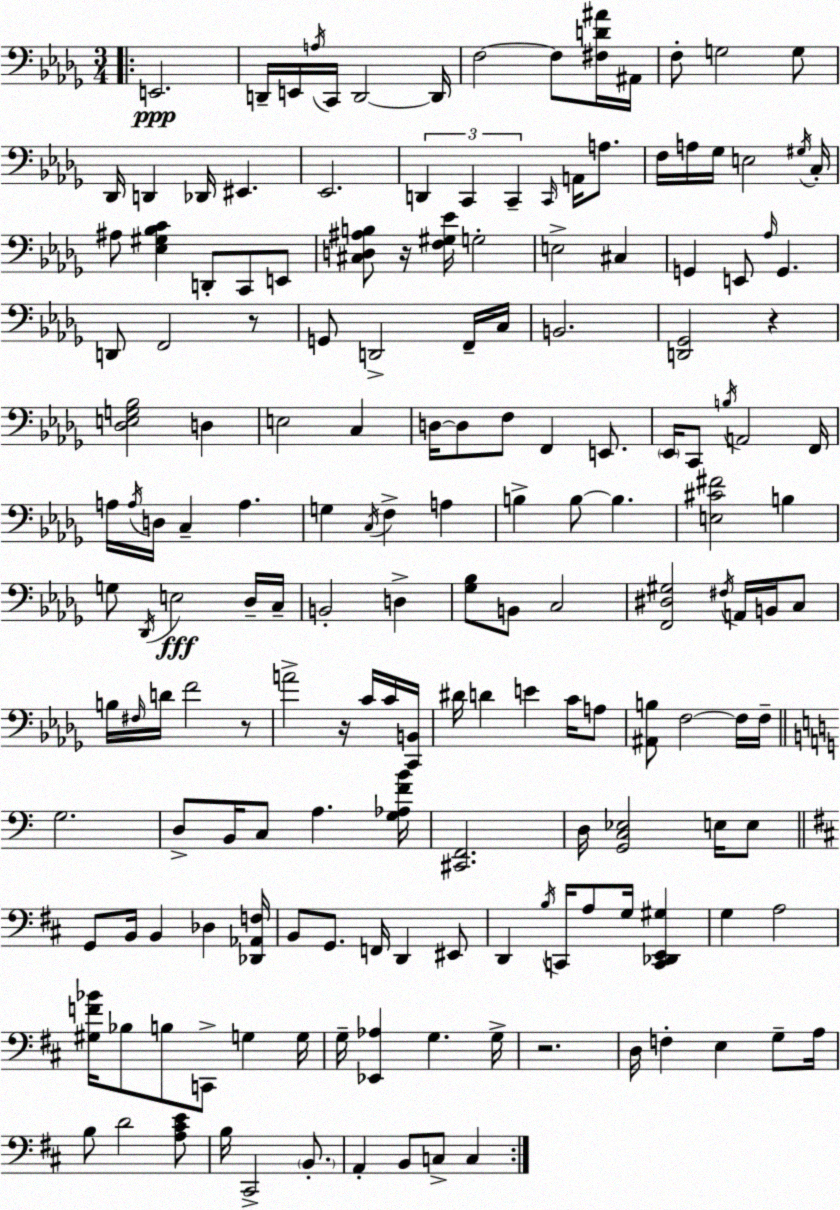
X:1
T:
M:3/4
L:1/8
K:Bbm clef=bass
|: !ppp!=E,,6 | !tenuto!=D,,/2 =E,,/2 {/=A,/2} C,,/2 =D,,4- =D,,/2 | F,4- F, [^F,=D^A]/2 ^A,,/2 | .F, =G,4 =G, |
D,,/2 =D,,2 _D,,/2 ^E,,3 | E,,6 | (3=D,,2 C,,2 !tenuto!C,,2 {C,,/2} =A,,/2 =A,3/2 | F,/2 =A,/2 G,/2 =E,4 {/^G,/2} .C,/2 |
^A, [E,^G,B,C]2 .=D,, C,, =E,, | [^C,=D,^A,=B,] z/2 [F,^G,E]/2 .=G,4 | !accent!=E,4 ^C,2 | =G,,2 =E,, {A,/2} =G,,3 |
=D,, F,,4 z | =G,, !accent!=D,,4 !tenuto!F,,/2 C,/2 | =B,,6 | [=D,,G,,]4 z2 |
[D,=E,=G,B,]4 =D,2 | =E,4 C,2 | =D,/2- =D, F, F,,2 =E,,3/2 | E,,/2 C,, {/=B,/2} =A,,4 F,,/2 |
=A,/2 {/=A,/2} =D,/2 !tenuto!C,2 =A,3 | =G,2 {/C,/2} !accent!F,2 =A,2 | !accent!=B,2 =B,- =B,3 | [=E,^C^F]4 =B,2 |
=G, {/D,,/2} !fff!=E,4 !tenuto!D,/2 !tenuto!C,/2 | .=B,,4 !accent!=D,2 | [G,B,] =B,, C,4 | [F,,^D,^G,]4 {/^F,/2} =A,,/2 =B,,/2 C, |
=B,/2 {^F,/2} =D/2 =F4 z | !accent!=A4 z/2 C/2 C/2 [C,,=B,,]/2 | ^D/2 =D2 =E2 C/2 =A, | [^A,,=B,] F,4- F,/2 !tenuto!F,/2 ||
K:C clef=bass
G,6 | !accent!D, B,,/2 C, A,3 [G,_A,FB]/2 | [^C,,F,,]6 | D,/2 [G,,C,_E,]4 =E,/2 =E, ||
K:Bm clef=bass
G,, B,,/2 B,,2 _D,2 [_D,,_A,,=F,]/2 | B,, G,,3/2 =F,,/2 D,,2 ^E,, | D,,2 {/B,/2} =C,,/2 A, G,/2 [=C,,_D,,E,,^G,]2 | G,2 A,4 |
[^G,=F_B]/2 _B, =B, !accent!=C,, =G,2 =G,/2 | !tenuto!G,/2 [_E,,_A,]2 G,3 !accent!G,/2 | z6 | D,/2 .=F,2 E,2 !tenuto!G, A,/2 |
B, D4 [A,CE] | B,/2 !accent!C,,4 .B,,3/2 | .A,,2 B,, !accent!=C, =C,2 :|